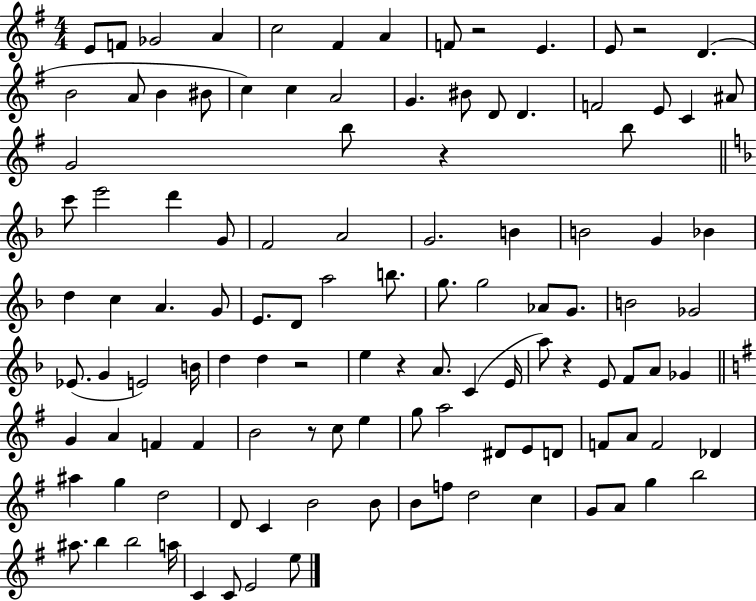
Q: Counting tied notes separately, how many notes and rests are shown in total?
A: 115